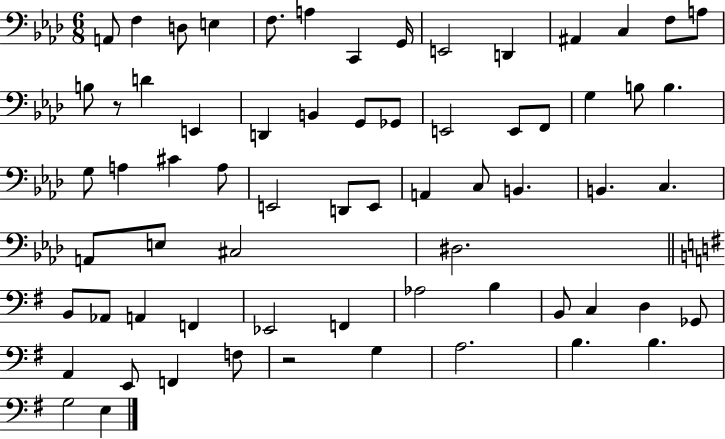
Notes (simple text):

A2/e F3/q D3/e E3/q F3/e. A3/q C2/q G2/s E2/h D2/q A#2/q C3/q F3/e A3/e B3/e R/e D4/q E2/q D2/q B2/q G2/e Gb2/e E2/h E2/e F2/e G3/q B3/e B3/q. G3/e A3/q C#4/q A3/e E2/h D2/e E2/e A2/q C3/e B2/q. B2/q. C3/q. A2/e E3/e C#3/h D#3/h. B2/e Ab2/e A2/q F2/q Eb2/h F2/q Ab3/h B3/q B2/e C3/q D3/q Gb2/e A2/q E2/e F2/q F3/e R/h G3/q A3/h. B3/q. B3/q. G3/h E3/q